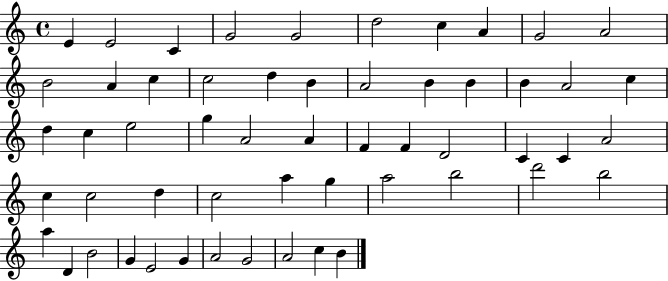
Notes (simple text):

E4/q E4/h C4/q G4/h G4/h D5/h C5/q A4/q G4/h A4/h B4/h A4/q C5/q C5/h D5/q B4/q A4/h B4/q B4/q B4/q A4/h C5/q D5/q C5/q E5/h G5/q A4/h A4/q F4/q F4/q D4/h C4/q C4/q A4/h C5/q C5/h D5/q C5/h A5/q G5/q A5/h B5/h D6/h B5/h A5/q D4/q B4/h G4/q E4/h G4/q A4/h G4/h A4/h C5/q B4/q